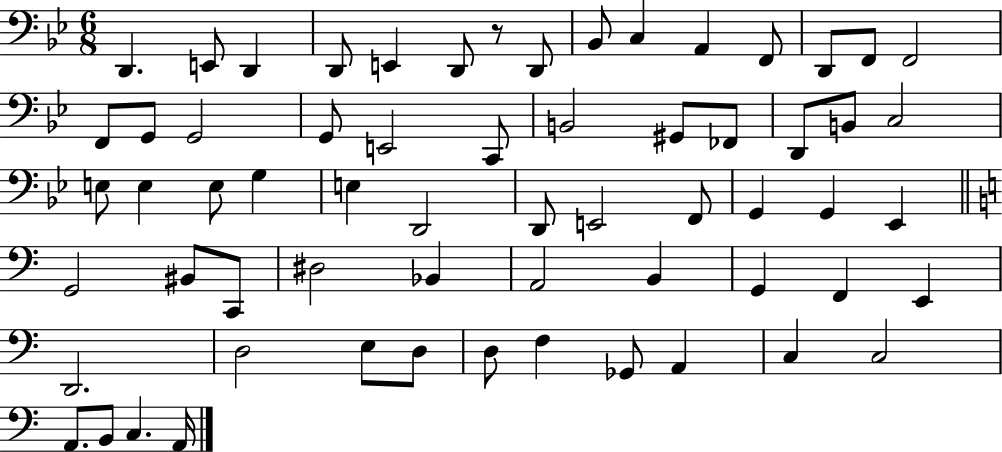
X:1
T:
M:6/8
L:1/8
K:Bb clef=bass
D,,3 =E,, D,,2 | D,, =E,,2 D,, z D,, | B,, C,2 A,,2 F,, | D,, F,, F,,4 |
F,, G,, G,,4 | G,, =E,,4 C,, | =B,,4 ^G,, _F,, | D,, =B,, C,4 |
=E, =E,2 =E, G,2 | =E,2 D,,4 | D,, =E,,4 F,, | G,,2 G,,2 E,,2 ||
K:C clef=bass
G,,4 ^B,, C,, | ^D,4 _B,,2 | A,,4 B,,2 | G,,2 F,,2 E,,2 |
D,,6 | D,4 E, D, | D, F,2 _G,, A,,2 | C,2 C,4 |
A,,3/2 B,, C,3 A,,/2 |]